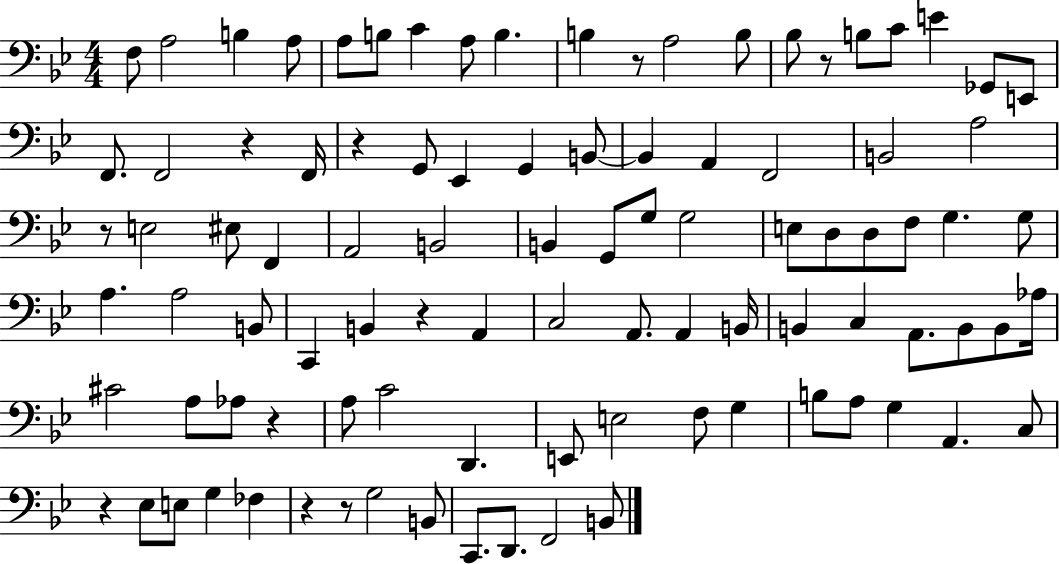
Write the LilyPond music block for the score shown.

{
  \clef bass
  \numericTimeSignature
  \time 4/4
  \key bes \major
  f8 a2 b4 a8 | a8 b8 c'4 a8 b4. | b4 r8 a2 b8 | bes8 r8 b8 c'8 e'4 ges,8 e,8 | \break f,8. f,2 r4 f,16 | r4 g,8 ees,4 g,4 b,8~ | b,4 a,4 f,2 | b,2 a2 | \break r8 e2 eis8 f,4 | a,2 b,2 | b,4 g,8 g8 g2 | e8 d8 d8 f8 g4. g8 | \break a4. a2 b,8 | c,4 b,4 r4 a,4 | c2 a,8. a,4 b,16 | b,4 c4 a,8. b,8 b,8 aes16 | \break cis'2 a8 aes8 r4 | a8 c'2 d,4. | e,8 e2 f8 g4 | b8 a8 g4 a,4. c8 | \break r4 ees8 e8 g4 fes4 | r4 r8 g2 b,8 | c,8. d,8. f,2 b,8 | \bar "|."
}